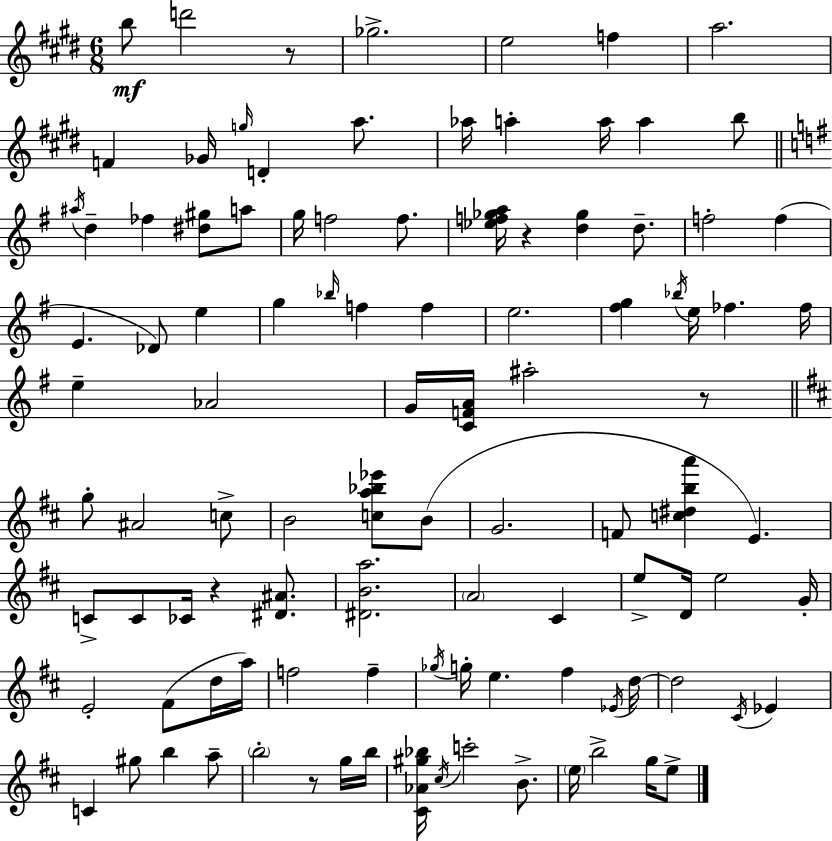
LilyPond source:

{
  \clef treble
  \numericTimeSignature
  \time 6/8
  \key e \major
  b''8\mf d'''2 r8 | ges''2.-> | e''2 f''4 | a''2. | \break f'4 ges'16 \grace { g''16 } d'4-. a''8. | aes''16 a''4-. a''16 a''4 b''8 | \bar "||" \break \key g \major \acciaccatura { ais''16 } d''4-- fes''4 <dis'' gis''>8 a''8 | g''16 f''2 f''8. | <ees'' f'' ges'' a''>16 r4 <d'' ges''>4 d''8.-- | f''2-. f''4( | \break e'4. des'8) e''4 | g''4 \grace { bes''16 } f''4 f''4 | e''2. | <fis'' g''>4 \acciaccatura { bes''16 } e''16 fes''4. fes''16 | \break e''4-- aes'2 | g'16 <c' f' a'>16 ais''2-. r8 | \bar "||" \break \key b \minor g''8-. ais'2 c''8-> | b'2 <c'' a'' bes'' ees'''>8 b'8( | g'2. | f'8 <c'' dis'' b'' a'''>4 e'4.) | \break c'8-> c'8 ces'16 r4 <dis' ais'>8. | <dis' b' a''>2. | \parenthesize a'2 cis'4 | e''8-> d'16 e''2 g'16-. | \break e'2-. fis'8( d''16 a''16) | f''2 f''4-- | \acciaccatura { ges''16 } g''16-. e''4. fis''4 \acciaccatura { ees'16 } d''16~ | d''2 \acciaccatura { cis'16 } ees'4 | \break c'4 gis''8 b''4 a''8-- | \parenthesize b''2-. r8 g''16 b''16 | <cis' aes' gis'' bes''>16 \acciaccatura { cis''16 } c'''2-. b'8.-> | \parenthesize e''16 b''2-> g''16 e''8-> | \break \bar "|."
}